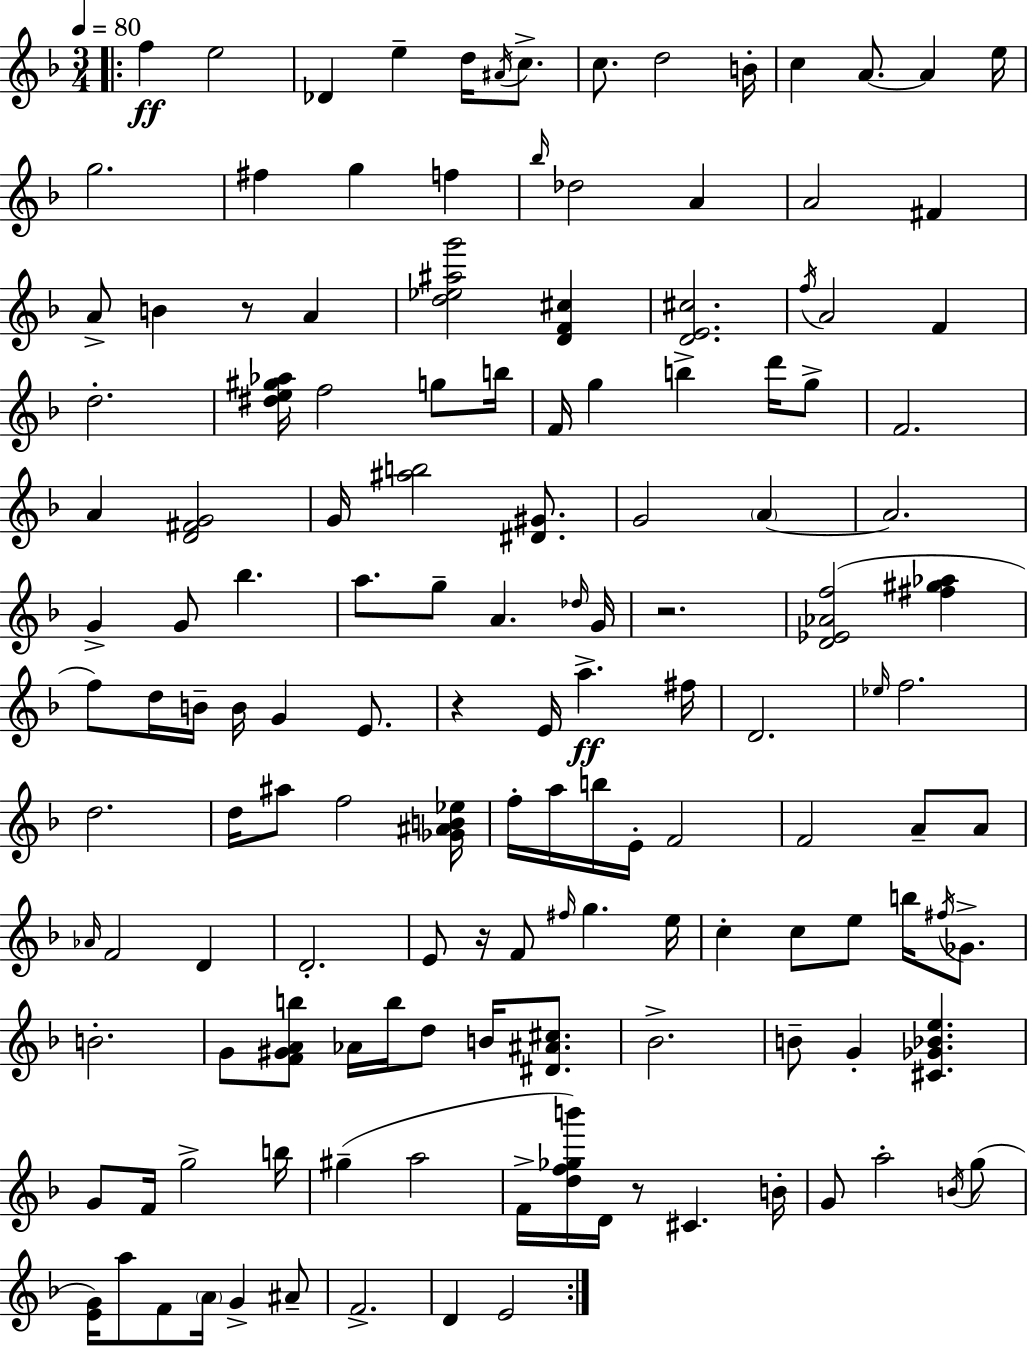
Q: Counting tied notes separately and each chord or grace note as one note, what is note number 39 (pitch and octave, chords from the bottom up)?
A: G5